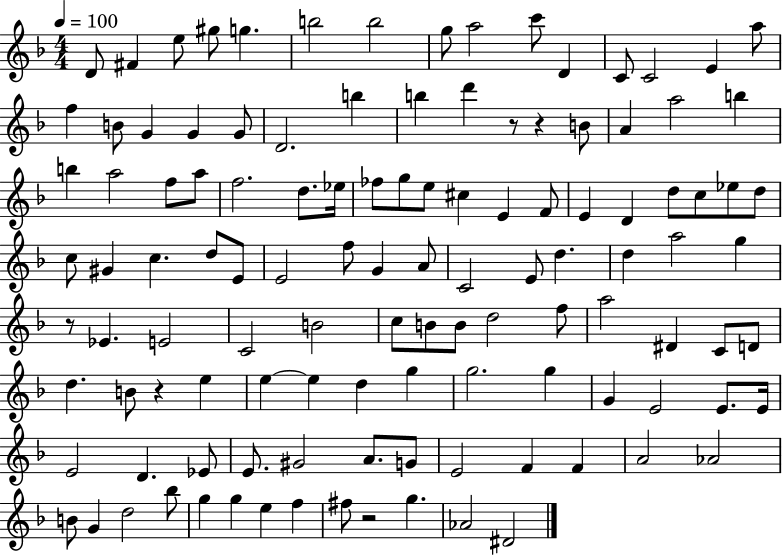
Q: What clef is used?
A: treble